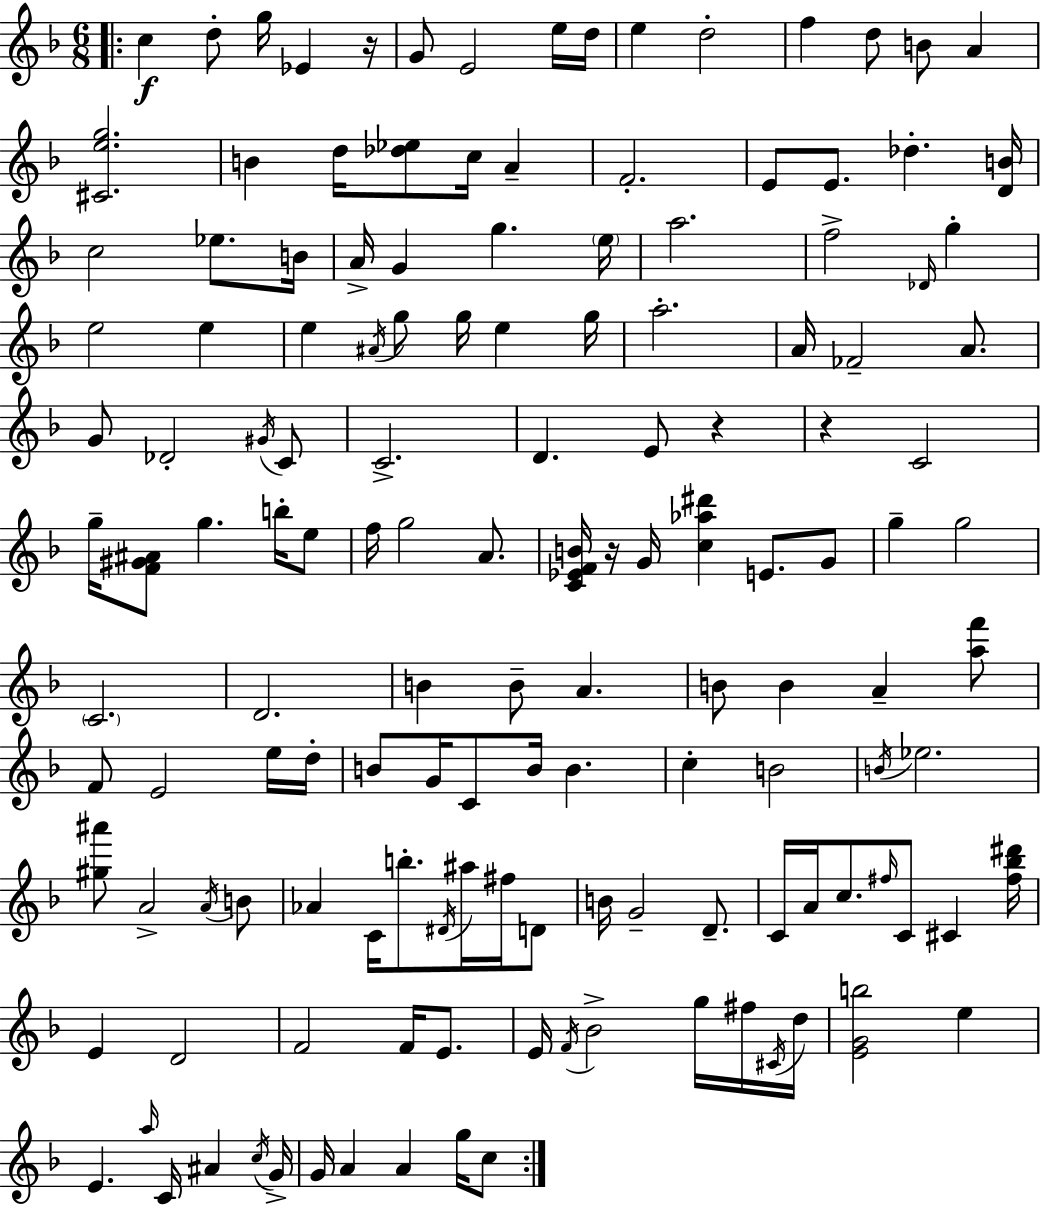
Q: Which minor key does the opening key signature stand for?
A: D minor